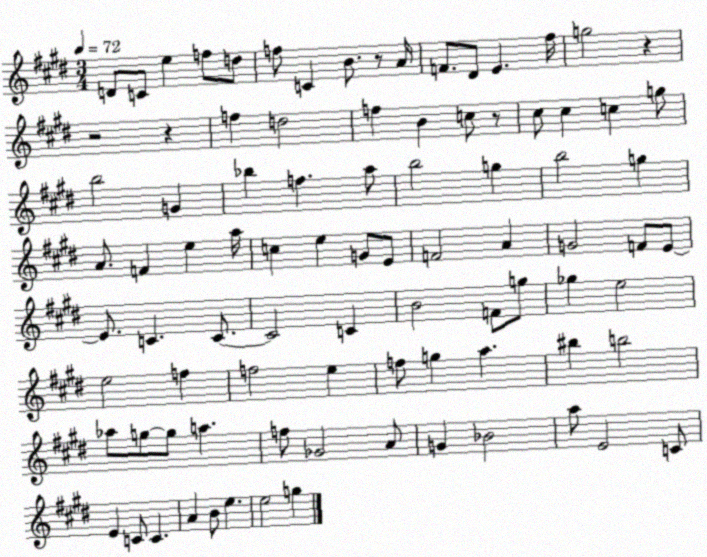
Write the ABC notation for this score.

X:1
T:
M:3/4
L:1/8
Q:1/4=72
K:E
=D =C e2 =f =d | =f =C2 B3/2 z A/2 | =F3/2 D E3 ^f/2 | =g4 z2 |
z4 z2 | =f2 =d4 | =f2 B2 =c z | c c2 =c2 =g |
b4 =G2 | _b2 =f3 a | b4 =g2 | b4 =g2 |
A3/2 =F2 e2 a/2 | =c2 e2 =G E | =F4 A2 | =G4 =F E- |
E3/2 =C3 =C3/2- | =C4 =C2 | B4 =F =g | _g2 e4 |
e4 =f2 | =f4 e2 | =f =g2 a3 | ^b2 =b4 |
_a =g- =g =a3 | =f _G4 A | =G2 _B4 | a E4 =C |
E2 =C =C3 | A2 B e3 | e4 =g2 |]